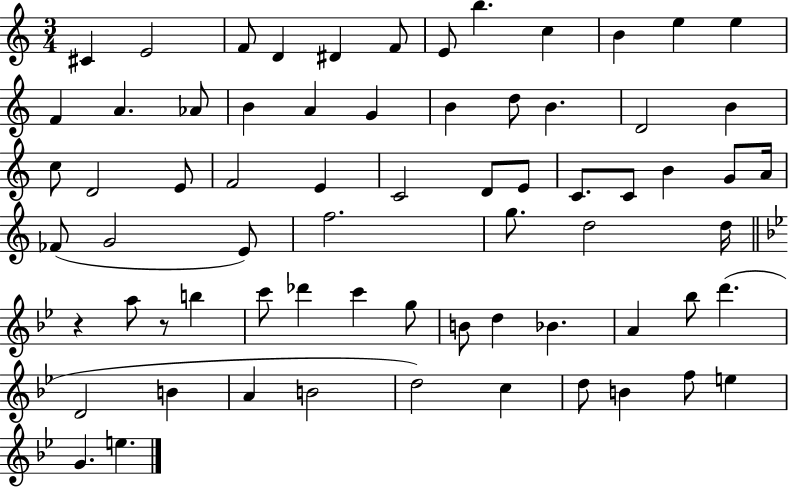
C#4/q E4/h F4/e D4/q D#4/q F4/e E4/e B5/q. C5/q B4/q E5/q E5/q F4/q A4/q. Ab4/e B4/q A4/q G4/q B4/q D5/e B4/q. D4/h B4/q C5/e D4/h E4/e F4/h E4/q C4/h D4/e E4/e C4/e. C4/e B4/q G4/e A4/s Fb4/e G4/h E4/e F5/h. G5/e. D5/h D5/s R/q A5/e R/e B5/q C6/e Db6/q C6/q G5/e B4/e D5/q Bb4/q. A4/q Bb5/e D6/q. D4/h B4/q A4/q B4/h D5/h C5/q D5/e B4/q F5/e E5/q G4/q. E5/q.